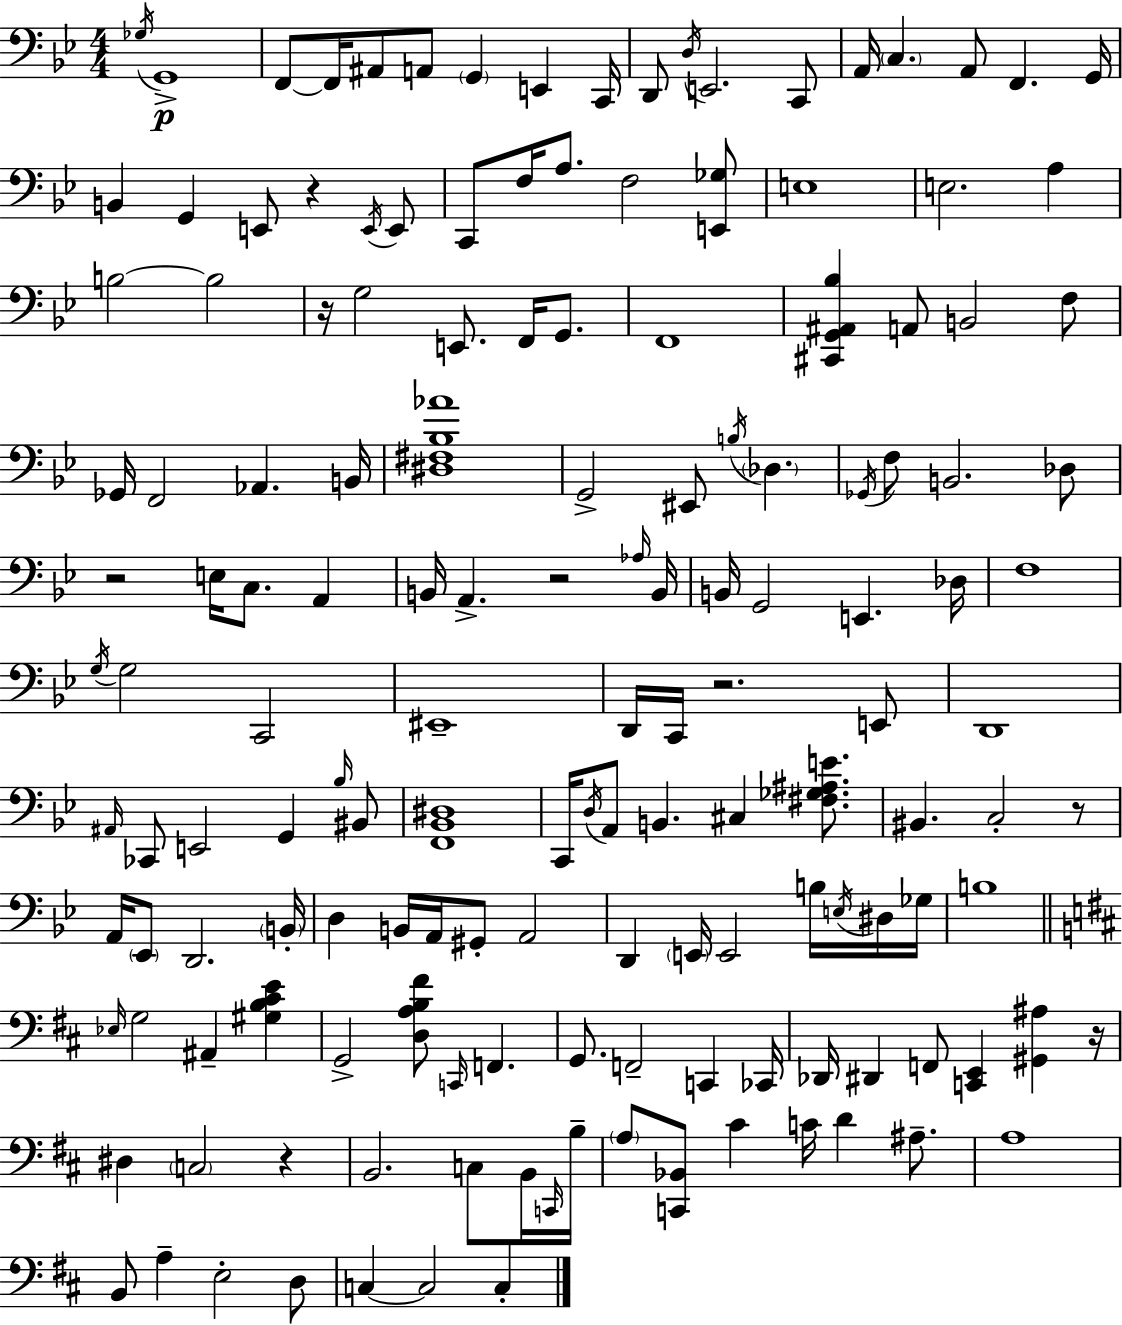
{
  \clef bass
  \numericTimeSignature
  \time 4/4
  \key bes \major
  \acciaccatura { ges16 }\p g,1-> | f,8~ f,16 ais,8 a,8 \parenthesize g,4 e,4 c,16 | d,8 \acciaccatura { d16 } e,2. c,8 | a,16 \parenthesize c4. a,8 f,4. g,16 | \break b,4 g,4 e,8 r4 \acciaccatura { e,16 } e,8 | c,8 f16 a8. f2 <e, ges>8 | e1 | e2. a4 | \break b2~ b2 | r16 g2 e,8. f,16 g,8. | f,1 | <cis, g, ais, bes>4 a,8 b,2 f8 | \break ges,16 f,2 aes,4. b,16 | <dis fis bes aes'>1 | g,2-> eis,8 \acciaccatura { b16 } \parenthesize des4. | \acciaccatura { ges,16 } f8 b,2. des8 | \break r2 e16 c8. a,4 | b,16 a,4.-> r2 \grace { aes16 } b,16 | b,16 g,2 e,4. des16 | f1 | \break \acciaccatura { g16 } g2 c,2 | eis,1-- | d,16 c,16 r2. e,8 | d,1 | \break \grace { ais,16 } ces,8 e,2 g,4 \grace { bes16 } bis,8 | <f, bes, dis>1 | c,16 \acciaccatura { d16 } a,8 b,4. cis4 <fis ges ais e'>8. | bis,4. c2-. r8 | \break a,16 \parenthesize ees,8 d,2. \parenthesize b,16-. | d4 b,16 a,16 gis,8-. a,2 | d,4 \parenthesize e,16 e,2 b16 \acciaccatura { e16 } dis16 ges16 | b1 | \break \bar "||" \break \key d \major \grace { ees16 } g2 ais,4-- <gis b cis' e'>4 | g,2-> <d a b fis'>8 \grace { c,16 } f,4. | g,8. f,2-- c,4 ces,16 | des,16 dis,4 f,8 <c, e,>4 <gis, ais>4 r16 | \break dis4 \parenthesize c2 r4 | b,2. c8 b,16 \grace { c,16 } b16-- | \parenthesize a8 <c, bes,>8 cis'4 c'16 d'4 ais8.-- | a1 | \break b,8 a4-- e2-. d8 | c4~ c2 c4-. | \bar "|."
}